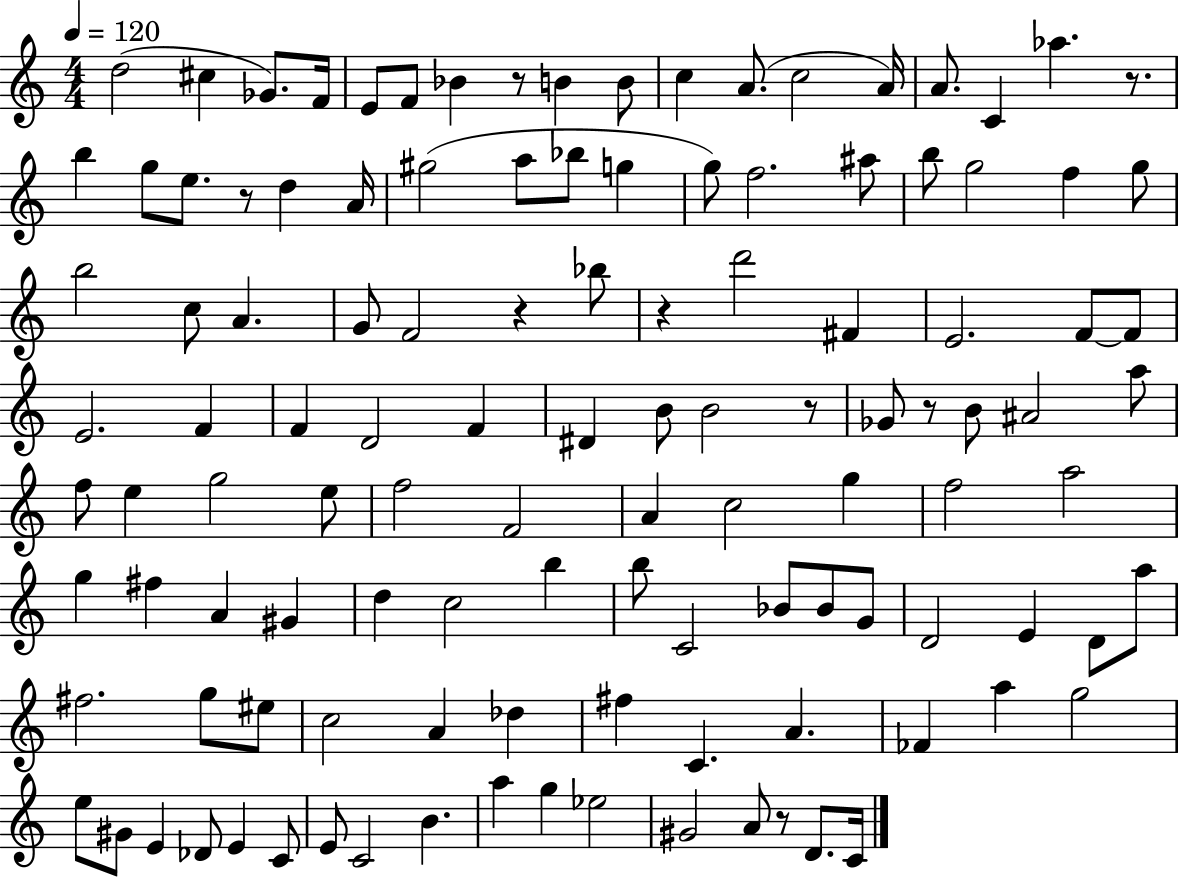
D5/h C#5/q Gb4/e. F4/s E4/e F4/e Bb4/q R/e B4/q B4/e C5/q A4/e. C5/h A4/s A4/e. C4/q Ab5/q. R/e. B5/q G5/e E5/e. R/e D5/q A4/s G#5/h A5/e Bb5/e G5/q G5/e F5/h. A#5/e B5/e G5/h F5/q G5/e B5/h C5/e A4/q. G4/e F4/h R/q Bb5/e R/q D6/h F#4/q E4/h. F4/e F4/e E4/h. F4/q F4/q D4/h F4/q D#4/q B4/e B4/h R/e Gb4/e R/e B4/e A#4/h A5/e F5/e E5/q G5/h E5/e F5/h F4/h A4/q C5/h G5/q F5/h A5/h G5/q F#5/q A4/q G#4/q D5/q C5/h B5/q B5/e C4/h Bb4/e Bb4/e G4/e D4/h E4/q D4/e A5/e F#5/h. G5/e E#5/e C5/h A4/q Db5/q F#5/q C4/q. A4/q. Fb4/q A5/q G5/h E5/e G#4/e E4/q Db4/e E4/q C4/e E4/e C4/h B4/q. A5/q G5/q Eb5/h G#4/h A4/e R/e D4/e. C4/s